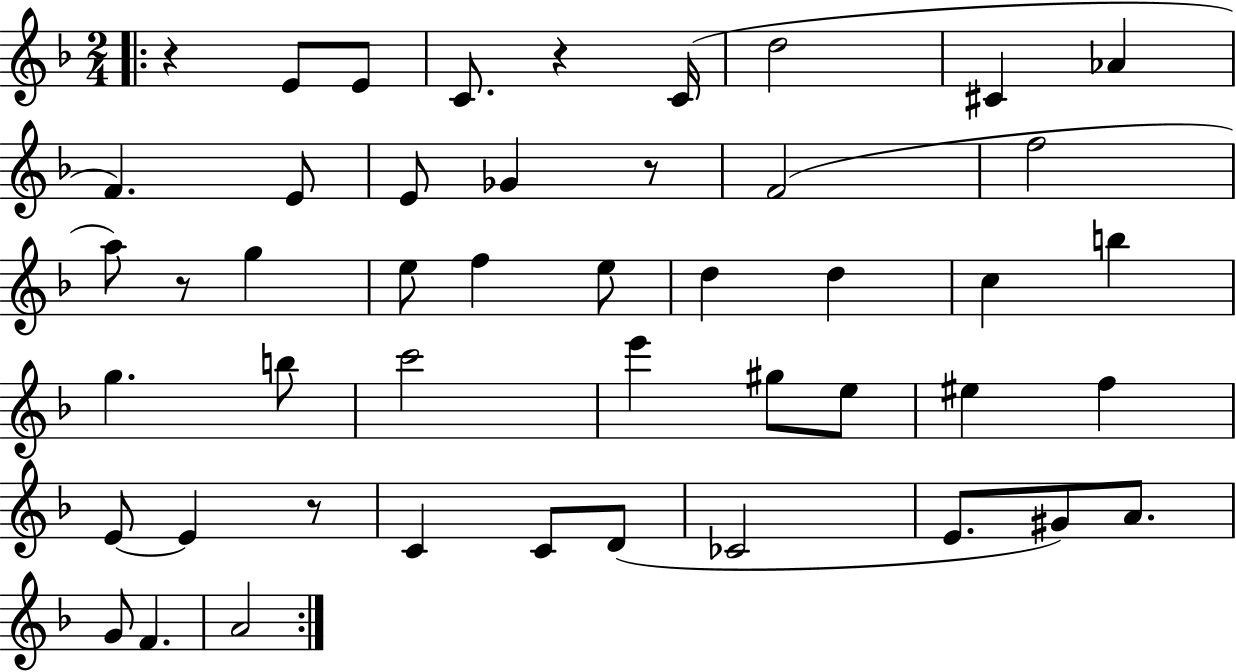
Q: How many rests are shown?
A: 5